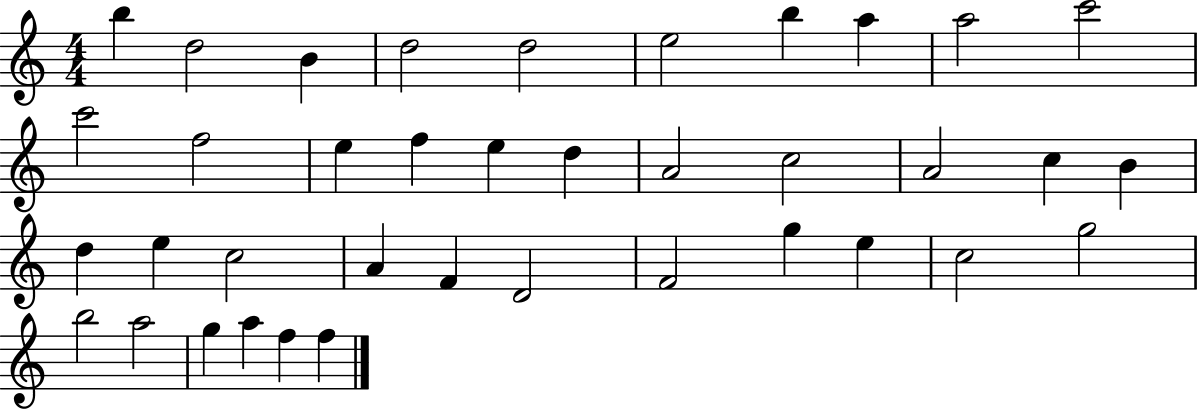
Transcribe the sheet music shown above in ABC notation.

X:1
T:
M:4/4
L:1/8
K:C
b2 d4 B2 | d4 d4 | e4 b2 a2 | a4 c'4 |
c'4 f4 | e2 f2 e2 d2 | A4 c4 | A4 c2 B2 |
d2 e2 c4 | A2 F2 D4 | F4 g2 e2 | c4 g4 |
b4 a4 | g2 a2 f2 f2 |]